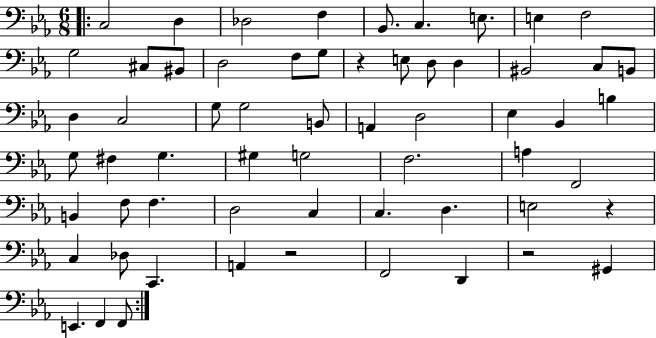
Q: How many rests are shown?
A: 4